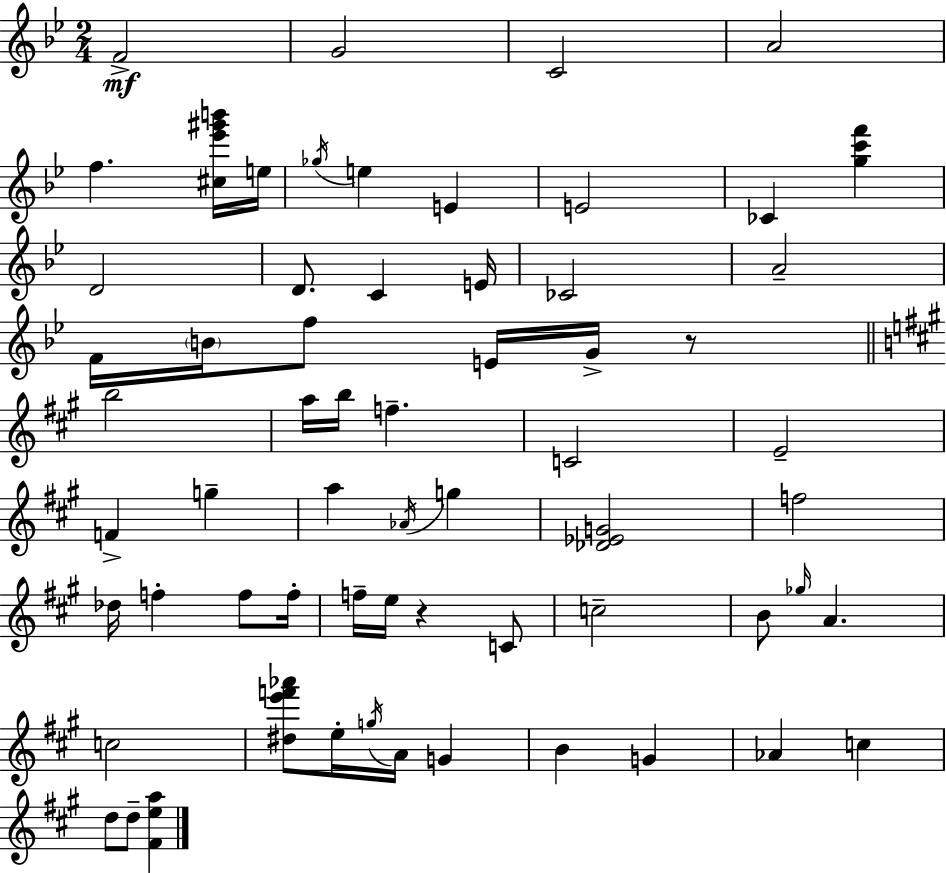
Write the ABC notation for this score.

X:1
T:
M:2/4
L:1/8
K:Gm
!mf!!accent!F4 | G4 | C4 | A4 |
f3 [^ce'^g'=b']/2 =e/2 | {/_g/2} =e2 =E2 | =E4 | _C2 [g=c'f']2 |
D4 | D3/2 C2 =E/2 | _C4 | !tenuto!A4 |
F/2 =B/2 f =E/2 !accent!G/2 z ||
K:A
b4 | a/2 b/2 !tenuto!=f3 | =C4 | !tenuto!E4 |
!accent!=F2 !tenuto!=g2 | a2 {/_A/2} =g2 | [_D_E=G]4 | =f4 |
_d/2 .=f2 =f .=f/2 | !tenuto!=f/2 e/2 z2 =C | !tenuto!=c4 | B {_g/2} A3 |
=c4 | [^de'=f'_a'] .e/2 {/=g/2} =A/2 =G2 | B2 =G2 | _A2 =c2 |
d !tenuto!d [Fea]2 |]